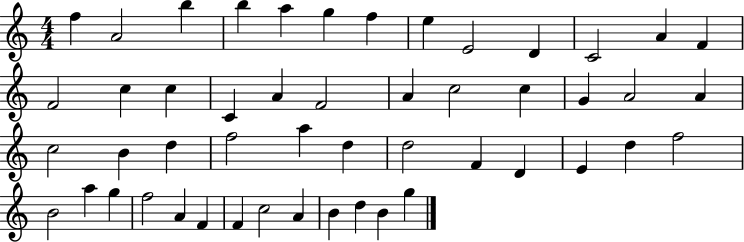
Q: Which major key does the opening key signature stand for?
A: C major